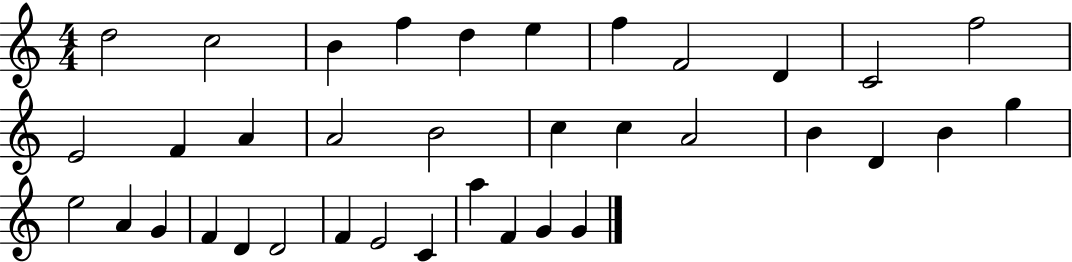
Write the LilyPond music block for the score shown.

{
  \clef treble
  \numericTimeSignature
  \time 4/4
  \key c \major
  d''2 c''2 | b'4 f''4 d''4 e''4 | f''4 f'2 d'4 | c'2 f''2 | \break e'2 f'4 a'4 | a'2 b'2 | c''4 c''4 a'2 | b'4 d'4 b'4 g''4 | \break e''2 a'4 g'4 | f'4 d'4 d'2 | f'4 e'2 c'4 | a''4 f'4 g'4 g'4 | \break \bar "|."
}